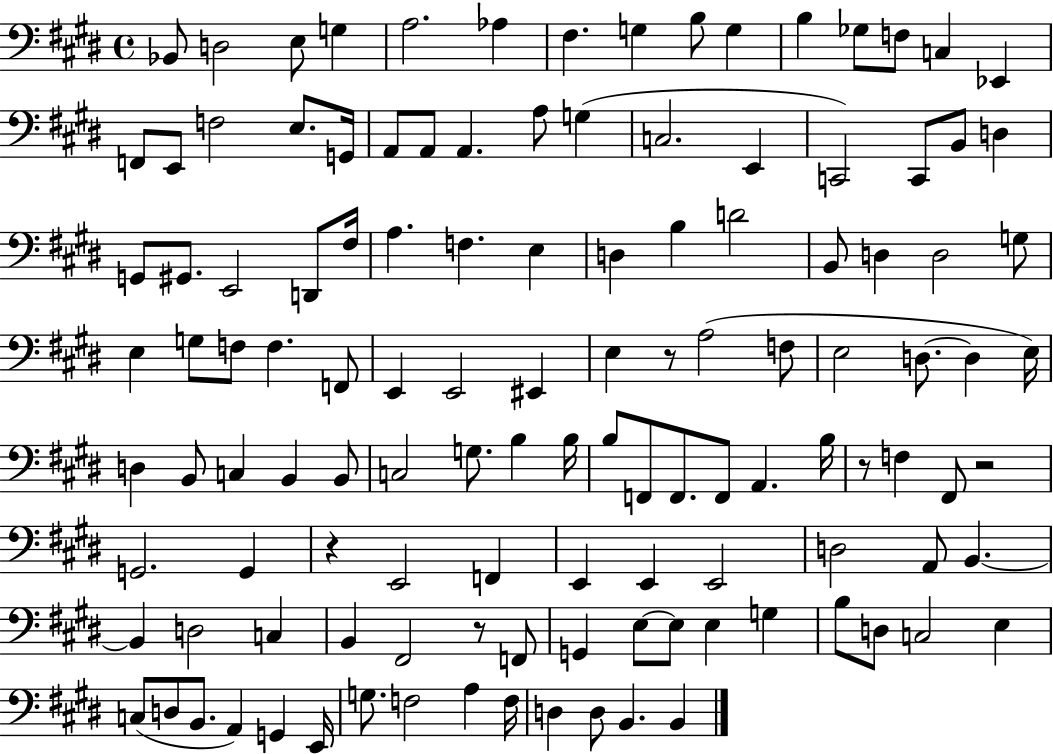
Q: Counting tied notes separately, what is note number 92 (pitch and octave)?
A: B2